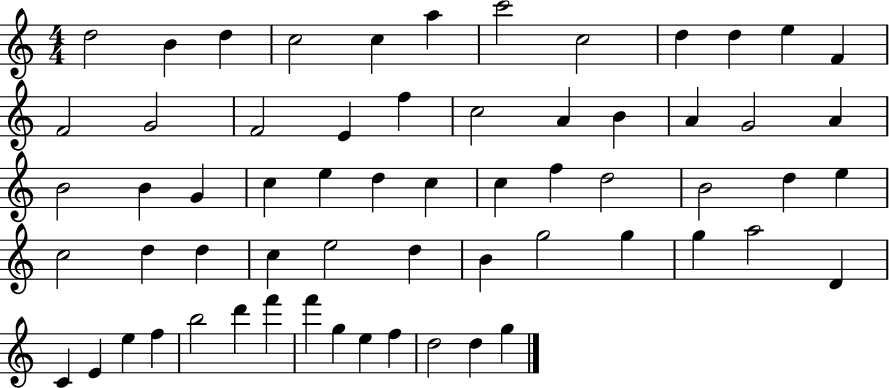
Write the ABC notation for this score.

X:1
T:
M:4/4
L:1/8
K:C
d4 B2 d2 | c4 c2 a2 | c'4 c4 | d2 d2 e2 F2 |
F4 G4 | F4 E2 f2 | c4 A2 B2 | A2 G4 A2 |
B4 B2 G2 | c2 e2 d2 c2 | c2 f2 d4 | B4 d2 e2 |
c4 d2 d2 | c2 e4 d2 | B2 g4 g2 | g2 a4 D2 |
C2 E2 e2 f2 | b4 d'2 f'2 | f'2 g2 e2 f2 | d4 d2 g2 |]